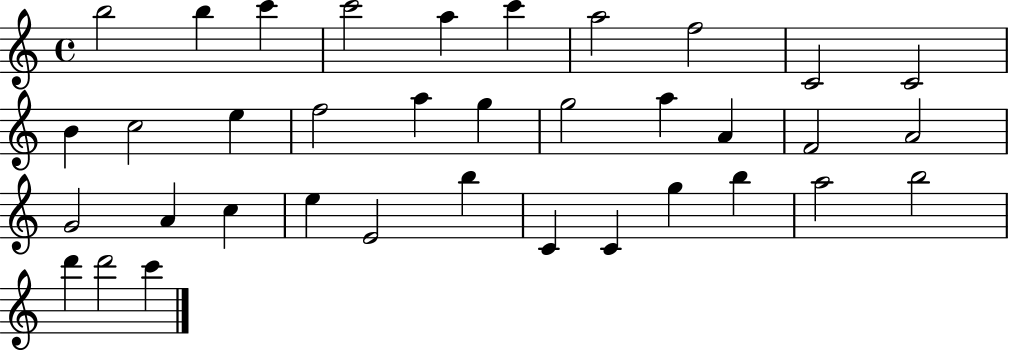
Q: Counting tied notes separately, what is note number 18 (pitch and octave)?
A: A5